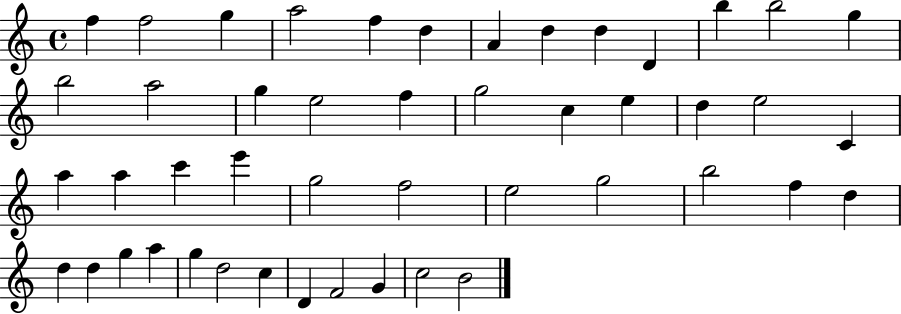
{
  \clef treble
  \time 4/4
  \defaultTimeSignature
  \key c \major
  f''4 f''2 g''4 | a''2 f''4 d''4 | a'4 d''4 d''4 d'4 | b''4 b''2 g''4 | \break b''2 a''2 | g''4 e''2 f''4 | g''2 c''4 e''4 | d''4 e''2 c'4 | \break a''4 a''4 c'''4 e'''4 | g''2 f''2 | e''2 g''2 | b''2 f''4 d''4 | \break d''4 d''4 g''4 a''4 | g''4 d''2 c''4 | d'4 f'2 g'4 | c''2 b'2 | \break \bar "|."
}